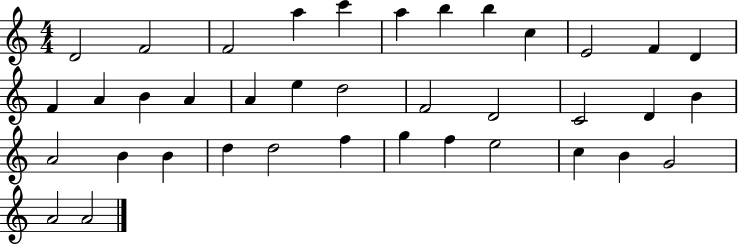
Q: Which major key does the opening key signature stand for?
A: C major